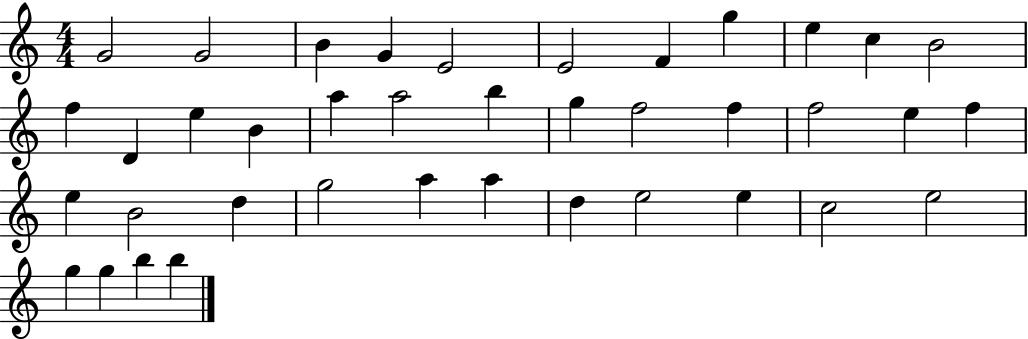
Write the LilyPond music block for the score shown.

{
  \clef treble
  \numericTimeSignature
  \time 4/4
  \key c \major
  g'2 g'2 | b'4 g'4 e'2 | e'2 f'4 g''4 | e''4 c''4 b'2 | \break f''4 d'4 e''4 b'4 | a''4 a''2 b''4 | g''4 f''2 f''4 | f''2 e''4 f''4 | \break e''4 b'2 d''4 | g''2 a''4 a''4 | d''4 e''2 e''4 | c''2 e''2 | \break g''4 g''4 b''4 b''4 | \bar "|."
}